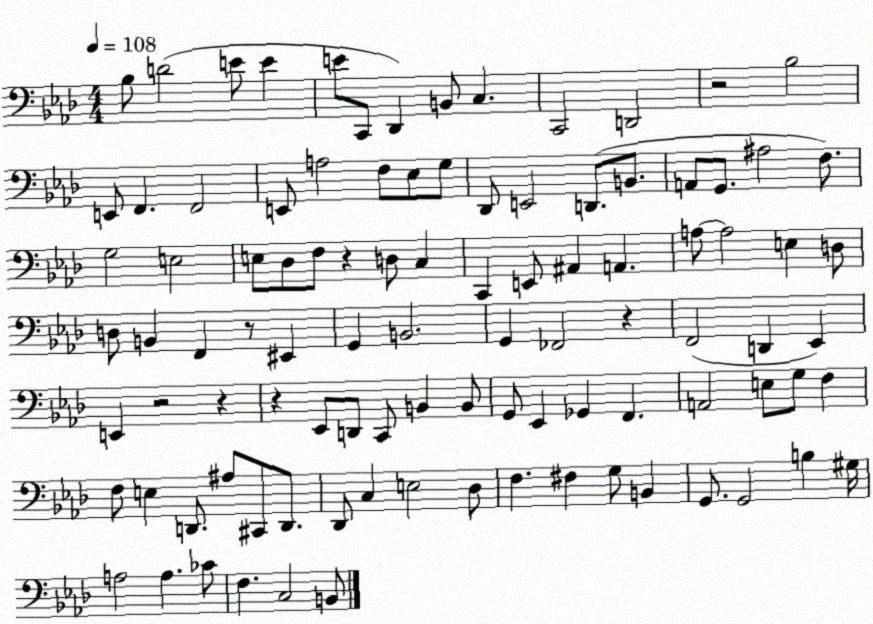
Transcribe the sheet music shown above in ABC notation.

X:1
T:
M:4/4
L:1/8
Q:1/4=108
K:Ab clef=bass
B, (=D4 =E =E2 | =E C,, D,,2) =B,, C,3 | C,,4 =D,,4 | z4 B,4 |
=E,, F,,3 F,,4 | =E,, =A,4 F, _E, G, | D,, =E,,4 (=D,,3/2 =B,,3/2 | =A,, G,,3/2 ^A,4 F,3/2) |
G,4 =E,4 | =E, D, F, z2 =D, C,2 | C,,2 =E,, ^A,,2 =A,,3 | =A,- =A,4 =E,2 =D, |
=D, =B,,2 F,,2 z ^E,,2 | G,,2 =B,,6 | G,,2 _F,,4 z2 | (F,,4 =D,,2 E,,2) |
=E,,2 z4 z2 | z2 E,, =D,, C,, =B,,2 =B,, | G,, E,,2 _G,,2 F,,3 | =A,,4 =E, G, F,2 |
F, =E,2 =D,,3/2 ^A, ^C,, =D,,3/2 | D,, C,2 =E,4 D, | F,3 ^F,2 G, =B,,2 | G,,3/2 G,,4 =B,2 ^G,/2 |
=A,4 =A,3 _C | F,3 C,4 =B,, |]